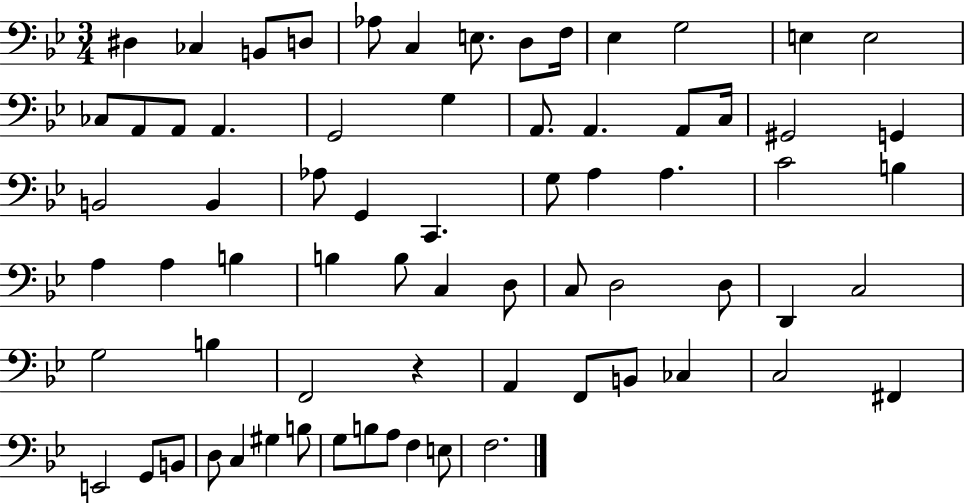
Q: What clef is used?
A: bass